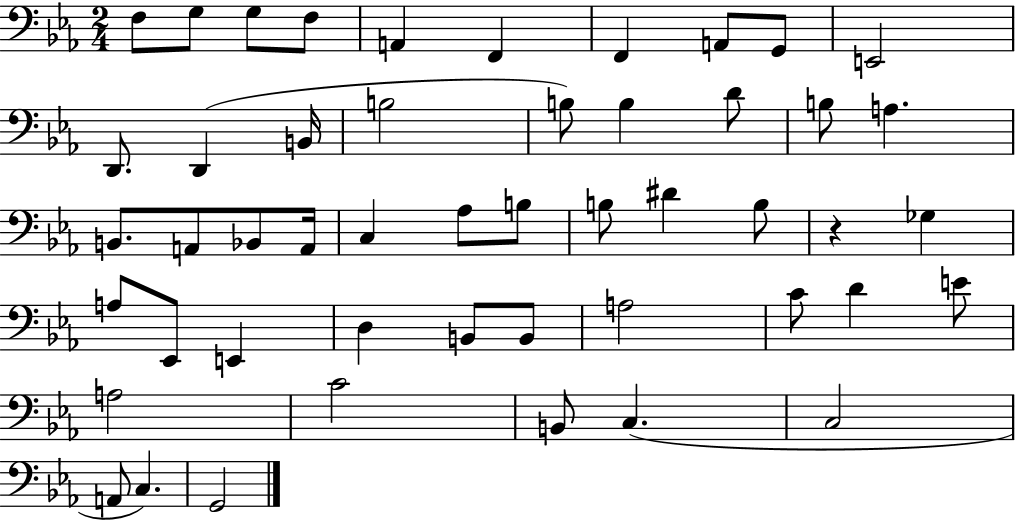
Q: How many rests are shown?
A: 1